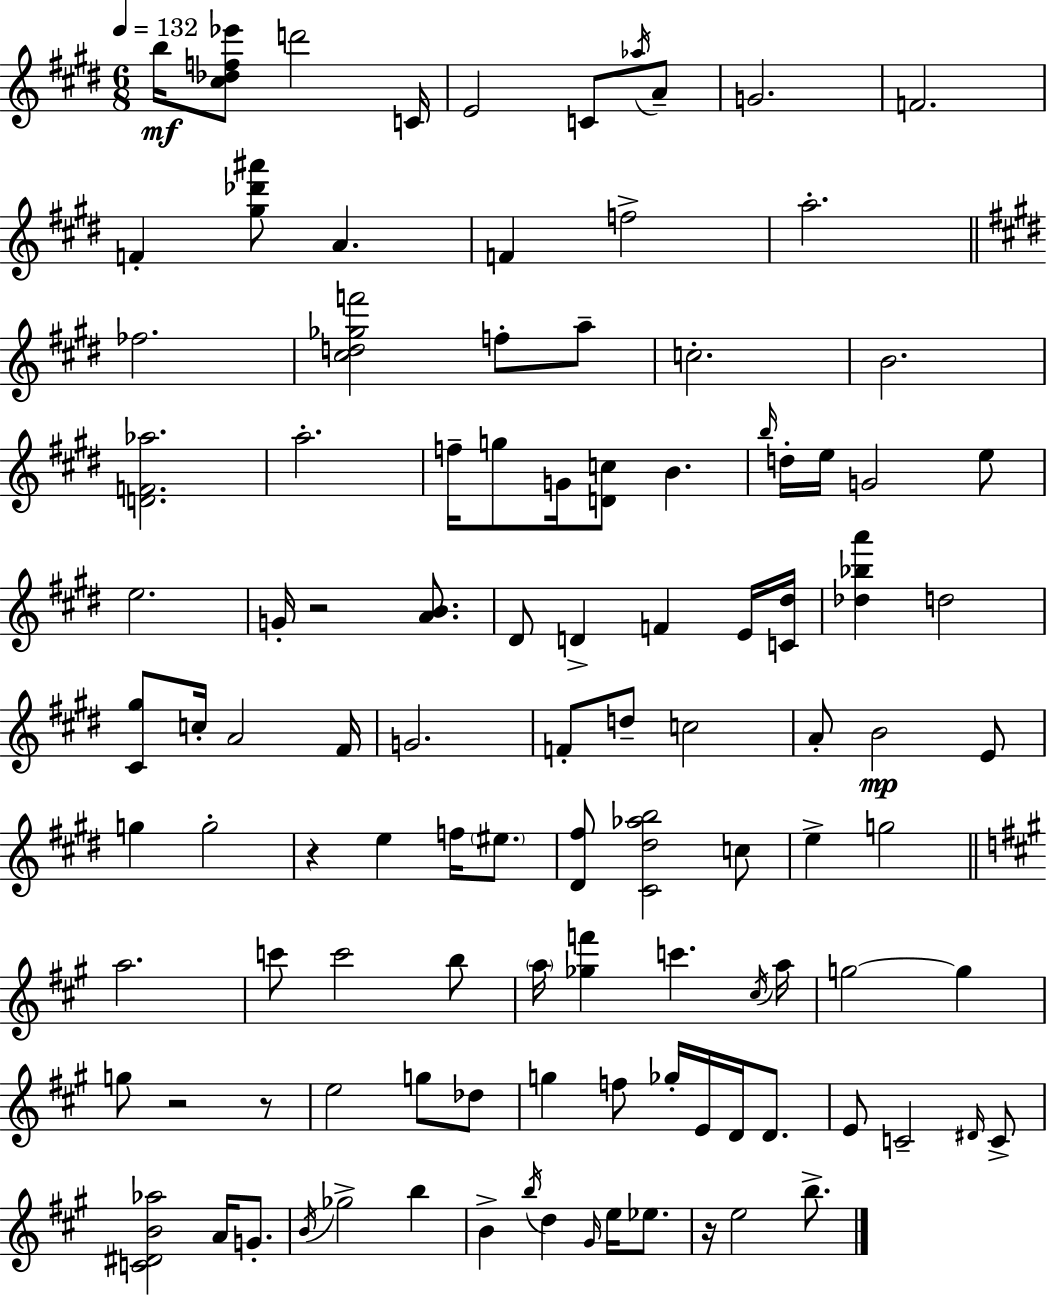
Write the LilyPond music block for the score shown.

{
  \clef treble
  \numericTimeSignature
  \time 6/8
  \key e \major
  \tempo 4 = 132
  b''16\mf <cis'' des'' f'' ees'''>8 d'''2 c'16 | e'2 c'8 \acciaccatura { aes''16 } a'8-- | g'2. | f'2. | \break f'4-. <gis'' des''' ais'''>8 a'4. | f'4 f''2-> | a''2.-. | \bar "||" \break \key e \major fes''2. | <cis'' d'' ges'' f'''>2 f''8-. a''8-- | c''2.-. | b'2. | \break <d' f' aes''>2. | a''2.-. | f''16-- g''8 g'16 <d' c''>8 b'4. | \grace { b''16 } d''16-. e''16 g'2 e''8 | \break e''2. | g'16-. r2 <a' b'>8. | dis'8 d'4-> f'4 e'16 <c' dis''>16 | <des'' bes'' a'''>4 d''2 | \break <cis' gis''>8 c''16-. a'2 fis'16 | g'2. | f'8-. d''8-- c''2 | a'8-. b'2\mp e'8 | \break g''4 g''2-. | r4 e''4 f''16 \parenthesize eis''8. | <dis' fis''>8 <cis' dis'' aes'' b''>2 c''8 | e''4-> g''2 | \break \bar "||" \break \key a \major a''2. | c'''8 c'''2 b''8 | \parenthesize a''16 <ges'' f'''>4 c'''4. \acciaccatura { cis''16 } a''16 | g''2~ g''4 | \break g''8 r2 r8 | e''2 g''8 des''8 | g''4 f''8 ges''16-. e'16 d'16 d'8. | e'8 c'2-- \grace { dis'16 } c'8-> | \break <c' dis' b' aes''>2 a'16 g'8.-. | \acciaccatura { b'16 } ges''2-> b''4 | b'4-> \acciaccatura { b''16 } d''4 \grace { gis'16 } e''16 ees''8. | r16 e''2 b''8.-> | \break \bar "|."
}